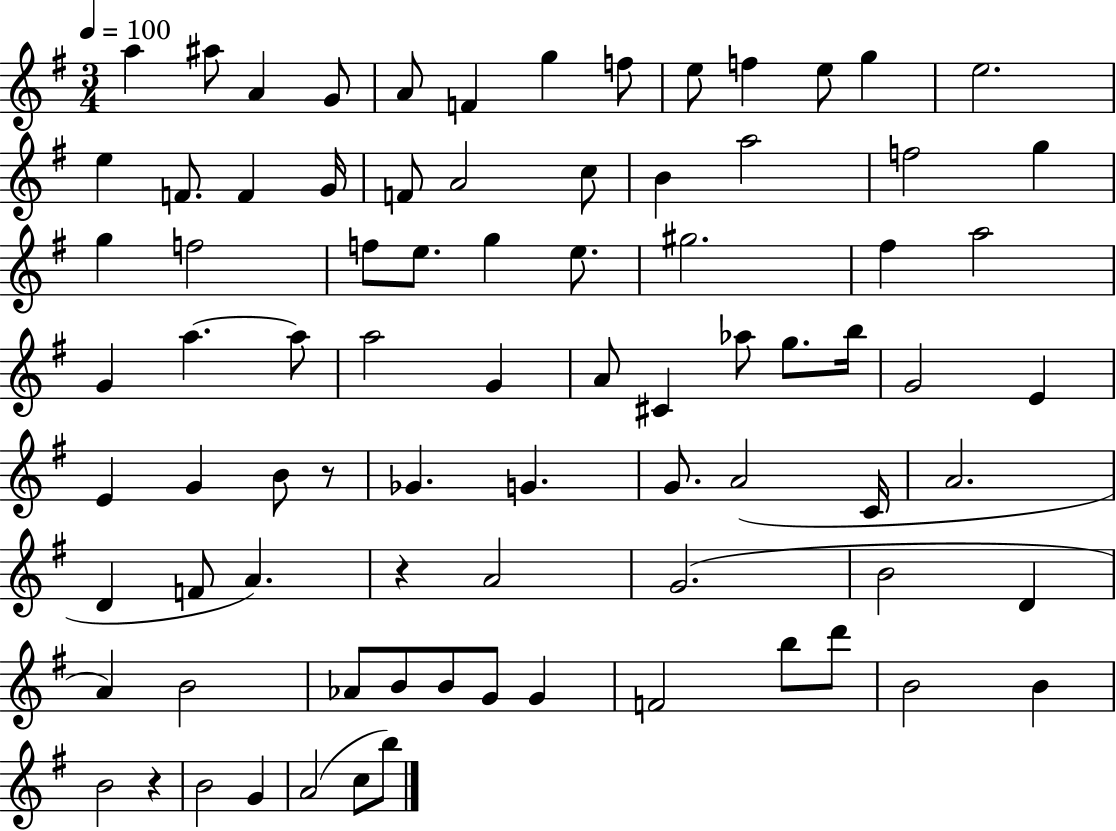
A5/q A#5/e A4/q G4/e A4/e F4/q G5/q F5/e E5/e F5/q E5/e G5/q E5/h. E5/q F4/e. F4/q G4/s F4/e A4/h C5/e B4/q A5/h F5/h G5/q G5/q F5/h F5/e E5/e. G5/q E5/e. G#5/h. F#5/q A5/h G4/q A5/q. A5/e A5/h G4/q A4/e C#4/q Ab5/e G5/e. B5/s G4/h E4/q E4/q G4/q B4/e R/e Gb4/q. G4/q. G4/e. A4/h C4/s A4/h. D4/q F4/e A4/q. R/q A4/h G4/h. B4/h D4/q A4/q B4/h Ab4/e B4/e B4/e G4/e G4/q F4/h B5/e D6/e B4/h B4/q B4/h R/q B4/h G4/q A4/h C5/e B5/e